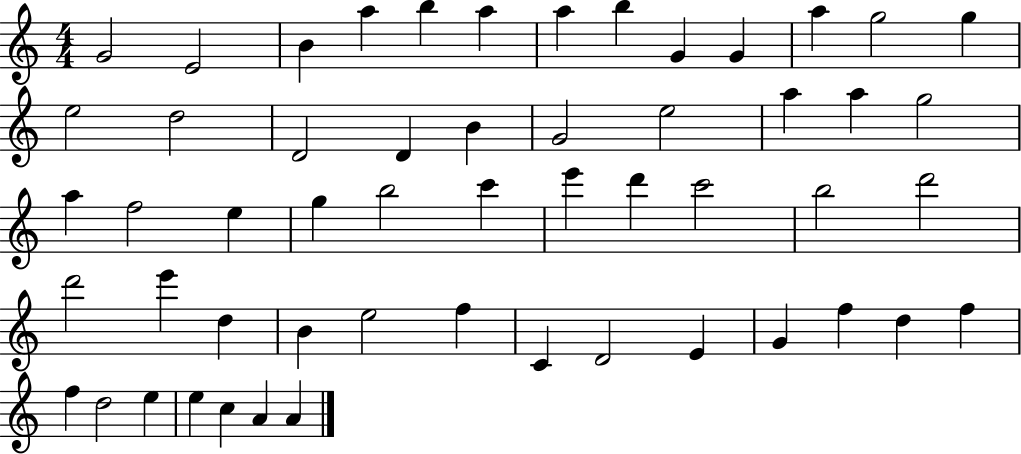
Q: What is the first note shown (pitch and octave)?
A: G4